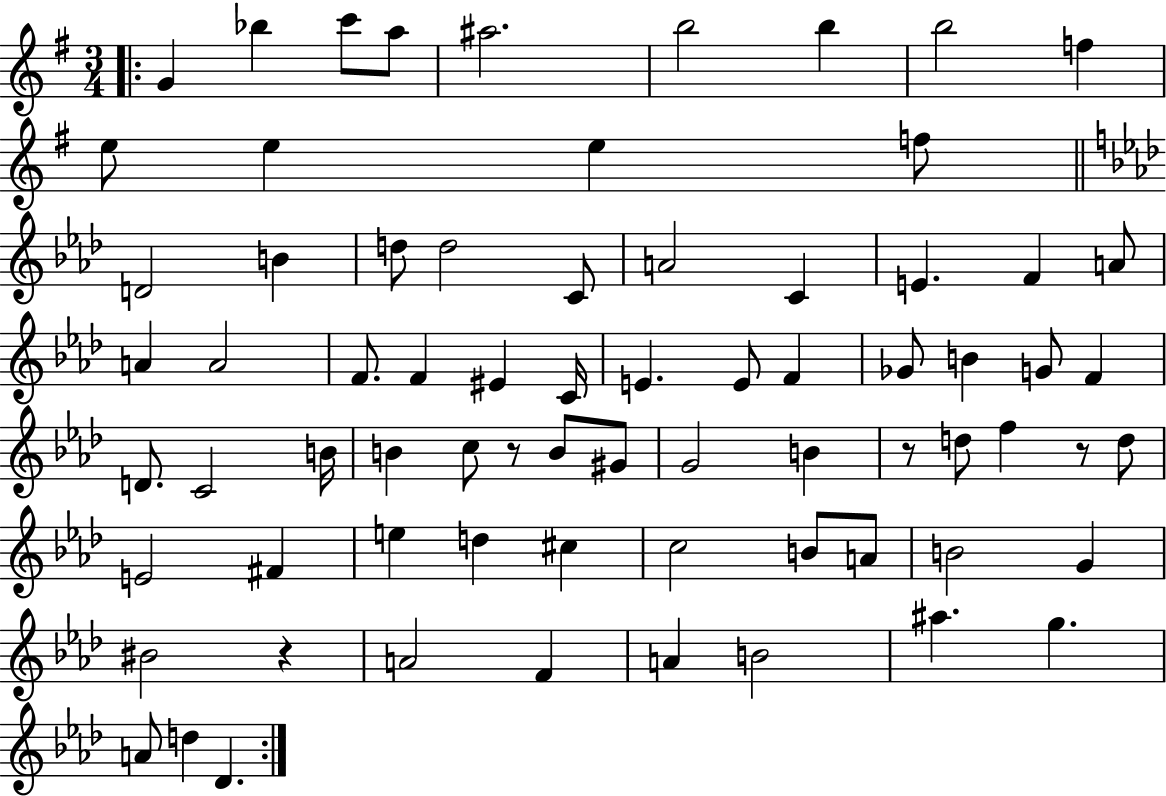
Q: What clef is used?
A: treble